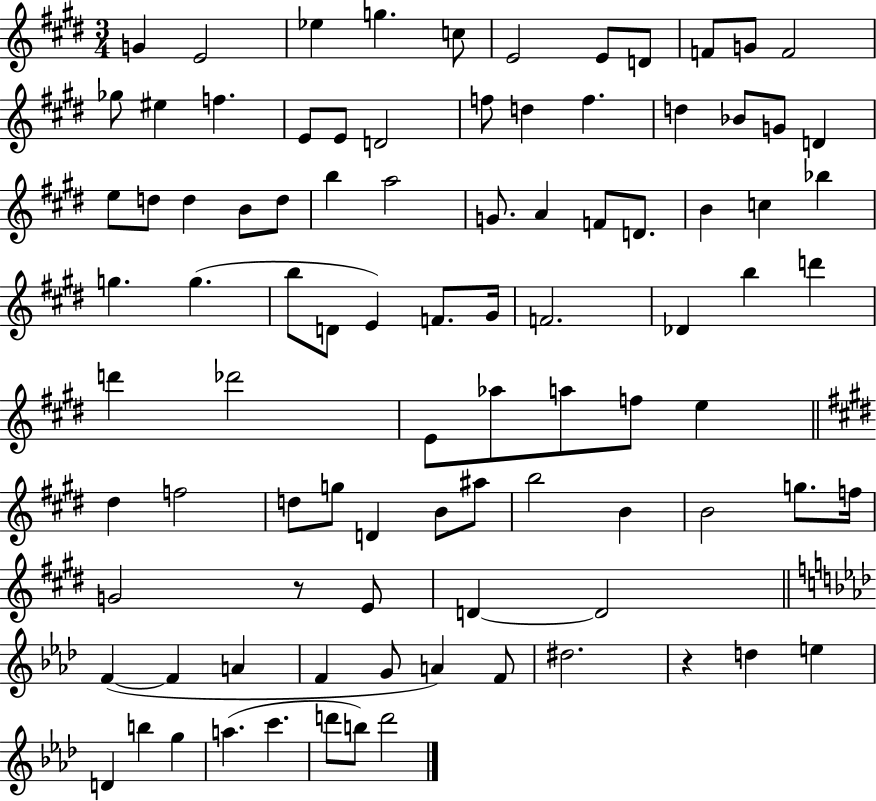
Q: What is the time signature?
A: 3/4